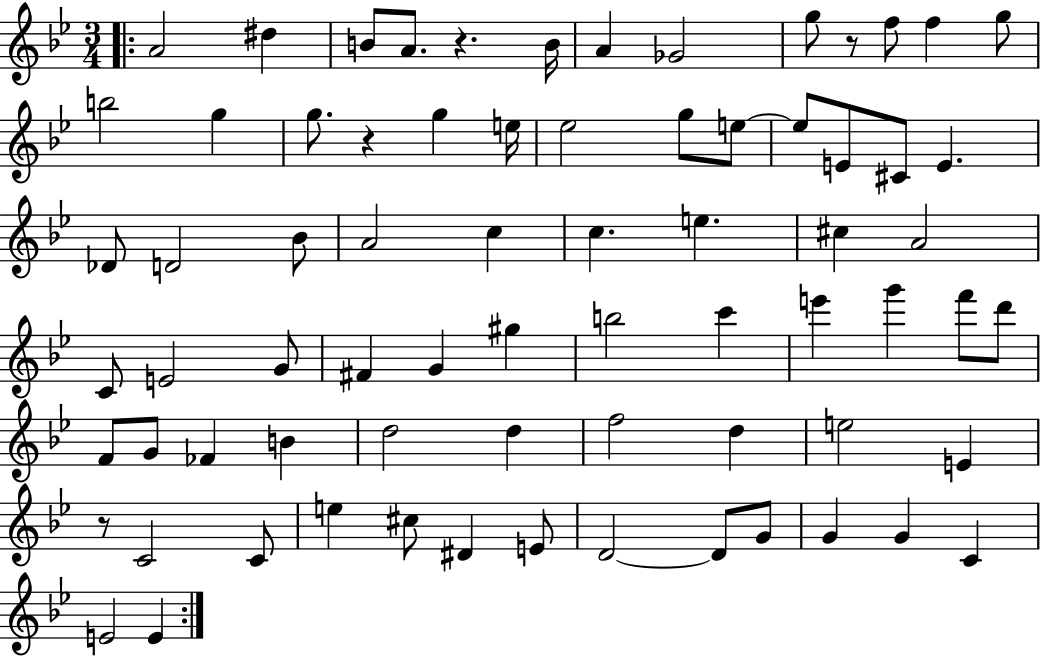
A4/h D#5/q B4/e A4/e. R/q. B4/s A4/q Gb4/h G5/e R/e F5/e F5/q G5/e B5/h G5/q G5/e. R/q G5/q E5/s Eb5/h G5/e E5/e E5/e E4/e C#4/e E4/q. Db4/e D4/h Bb4/e A4/h C5/q C5/q. E5/q. C#5/q A4/h C4/e E4/h G4/e F#4/q G4/q G#5/q B5/h C6/q E6/q G6/q F6/e D6/e F4/e G4/e Fb4/q B4/q D5/h D5/q F5/h D5/q E5/h E4/q R/e C4/h C4/e E5/q C#5/e D#4/q E4/e D4/h D4/e G4/e G4/q G4/q C4/q E4/h E4/q